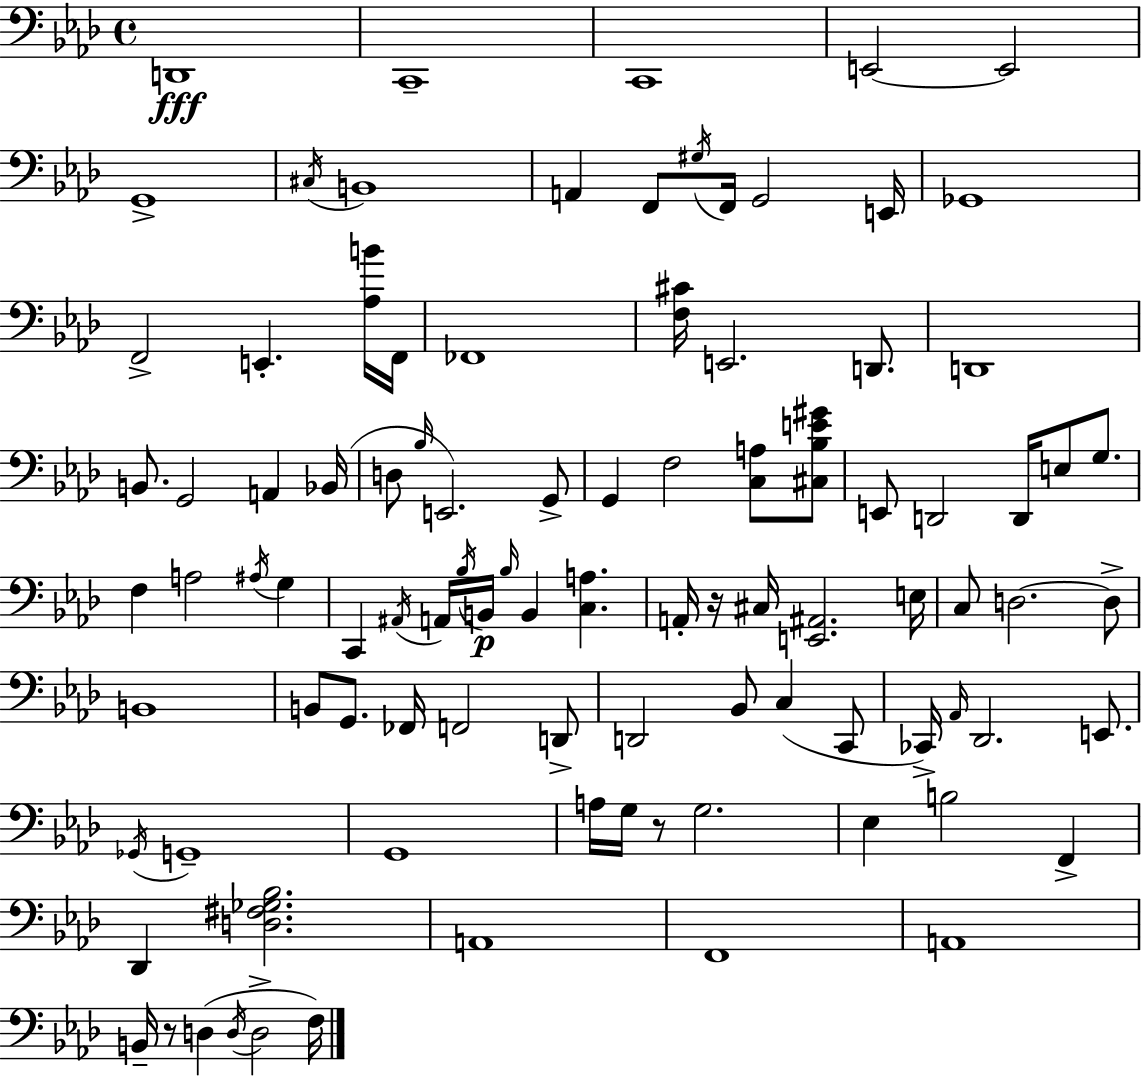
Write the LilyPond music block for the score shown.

{
  \clef bass
  \time 4/4
  \defaultTimeSignature
  \key aes \major
  d,1\fff | c,1-- | c,1 | e,2~ e,2 | \break g,1-> | \acciaccatura { cis16 } b,1 | a,4 f,8 \acciaccatura { gis16 } f,16 g,2 e,16 | ges,1 | \break f,2-> e,4.-. <aes b'>16 f,16 | fes,1 | <f cis'>16 e,2. d,8. | d,1 | \break b,8. g,2 a,4 bes,16( | d8 \grace { bes16 }) e,2. g,8-> | g,4 f2 <c a>8 <cis bes e' gis'>8 | e,8 d,2 d,16 e8 g8. | \break f4 a2 \acciaccatura { ais16 } g4 | c,4 \acciaccatura { ais,16 } a,16 \acciaccatura { bes16 }\p b,16 \grace { bes16 } b,4 <c a>4. | a,16-. r16 cis16 <e, ais,>2. e16 | c8 d2.~ d8-> | \break b,1 | b,8 g,8. fes,16 f,2 d,8-> | d,2 bes,8 c4( c,8 | ces,16->) \grace { aes,16 } des,2. e,8. | \break \acciaccatura { ges,16 } g,1-- | g,1 | a16 g16 r8 g2. | ees4 b2 f,4-> | \break des,4 <d fis ges bes>2. | a,1 | f,1 | a,1 | \break b,16-- r8 d4( \acciaccatura { d16 } d2-> f16) | \bar "|."
}